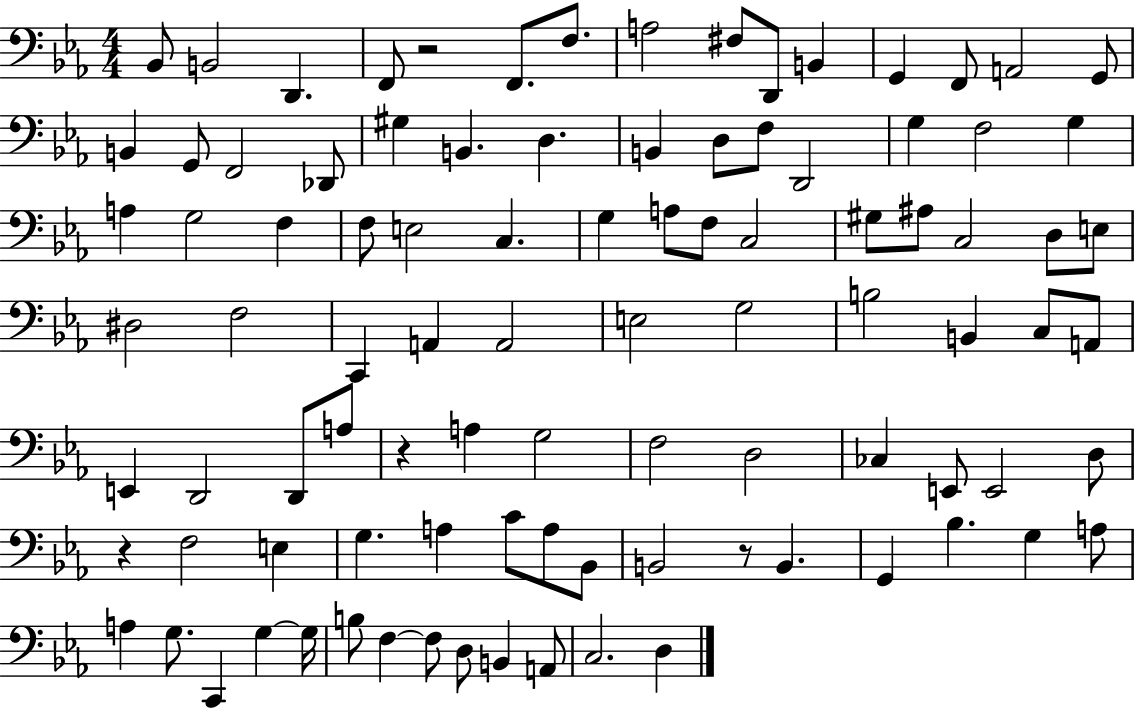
X:1
T:
M:4/4
L:1/8
K:Eb clef=bass
B,, =B,,4 D,,3 | F,, z4 F,,3/2 F,3/2 | =A,4 ^F, D,, =B,,2 | G,,2 F,, =A,,4 G,, |
=B,,2 G,, F,,4 _D,, | ^G,2 =B,,3 D,3 | =B,,2 D, F, D,,4 | G,2 F,4 G,2 |
=A,2 G,4 F,2 | F, =E,4 C,3 | G,2 =A, F, C,4 | ^G, ^A, C,4 D, =E, |
^D,4 F,4 | C,,2 =A,,2 =A,,4 | =E,4 G,4 | =B,4 =B,,2 C, =A,, |
=E,,2 D,,4 D,, =A, | z2 =A,2 G,4 | F,4 D,4 | _C,2 =E,, =E,,4 D, |
z2 F,4 =E,2 | G,3 =A,2 C =A, B,, | =B,,4 z =B,,3 | G,,2 B,3 G,2 =A, |
=A,2 G,3/2 C,,2 G,2- G,/2 | =B, F,2- F, D, =B,,2 =A,, | C,6 D,2 |]